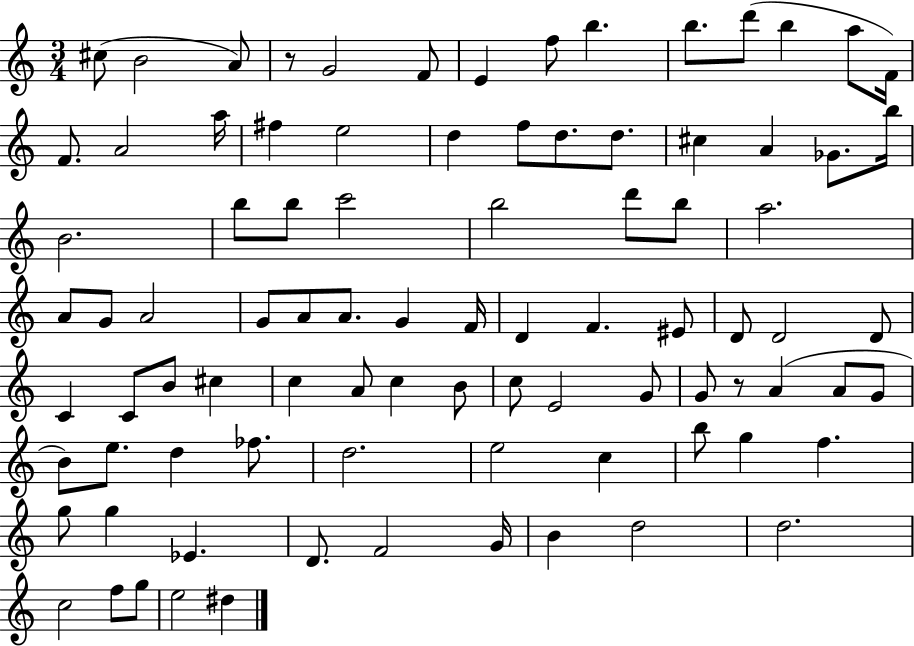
{
  \clef treble
  \numericTimeSignature
  \time 3/4
  \key c \major
  cis''8( b'2 a'8) | r8 g'2 f'8 | e'4 f''8 b''4. | b''8. d'''8( b''4 a''8 f'16) | \break f'8. a'2 a''16 | fis''4 e''2 | d''4 f''8 d''8. d''8. | cis''4 a'4 ges'8. b''16 | \break b'2. | b''8 b''8 c'''2 | b''2 d'''8 b''8 | a''2. | \break a'8 g'8 a'2 | g'8 a'8 a'8. g'4 f'16 | d'4 f'4. eis'8 | d'8 d'2 d'8 | \break c'4 c'8 b'8 cis''4 | c''4 a'8 c''4 b'8 | c''8 e'2 g'8 | g'8 r8 a'4( a'8 g'8 | \break b'8) e''8. d''4 fes''8. | d''2. | e''2 c''4 | b''8 g''4 f''4. | \break g''8 g''4 ees'4. | d'8. f'2 g'16 | b'4 d''2 | d''2. | \break c''2 f''8 g''8 | e''2 dis''4 | \bar "|."
}